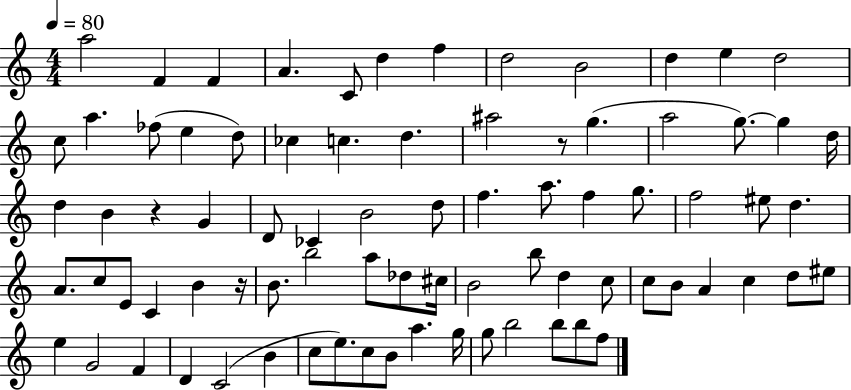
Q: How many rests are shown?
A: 3